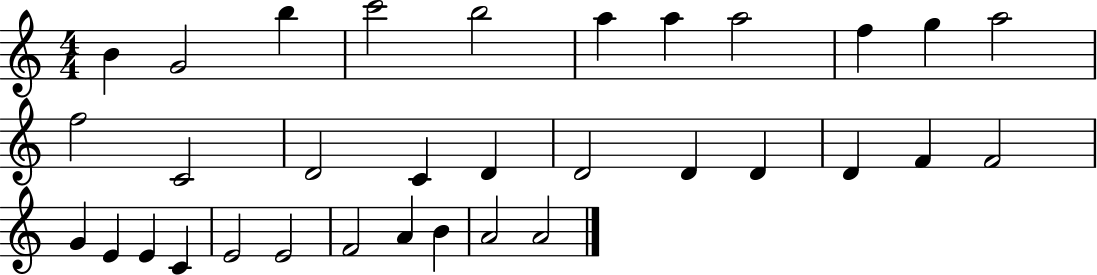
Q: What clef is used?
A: treble